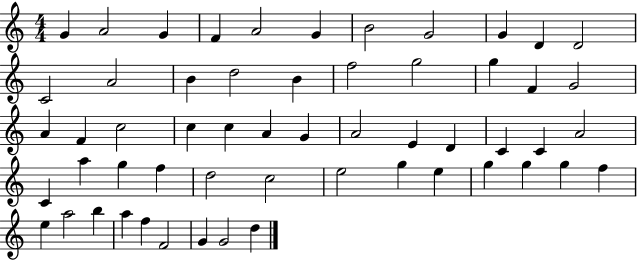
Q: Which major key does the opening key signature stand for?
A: C major